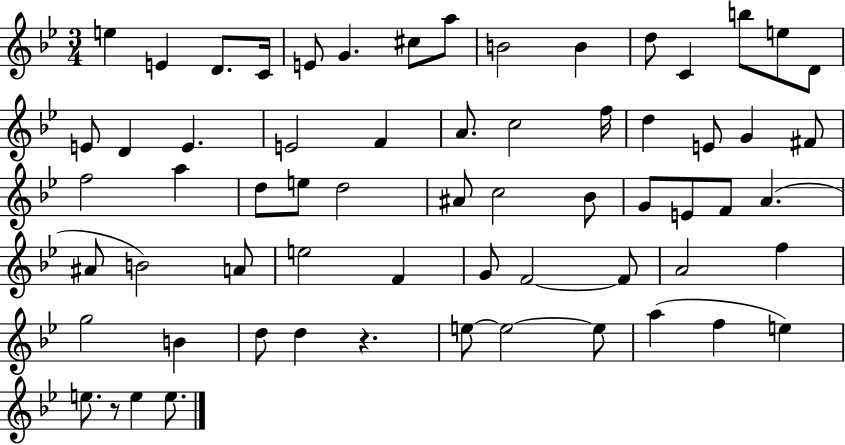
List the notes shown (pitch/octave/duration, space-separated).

E5/q E4/q D4/e. C4/s E4/e G4/q. C#5/e A5/e B4/h B4/q D5/e C4/q B5/e E5/e D4/e E4/e D4/q E4/q. E4/h F4/q A4/e. C5/h F5/s D5/q E4/e G4/q F#4/e F5/h A5/q D5/e E5/e D5/h A#4/e C5/h Bb4/e G4/e E4/e F4/e A4/q. A#4/e B4/h A4/e E5/h F4/q G4/e F4/h F4/e A4/h F5/q G5/h B4/q D5/e D5/q R/q. E5/e E5/h E5/e A5/q F5/q E5/q E5/e. R/e E5/q E5/e.